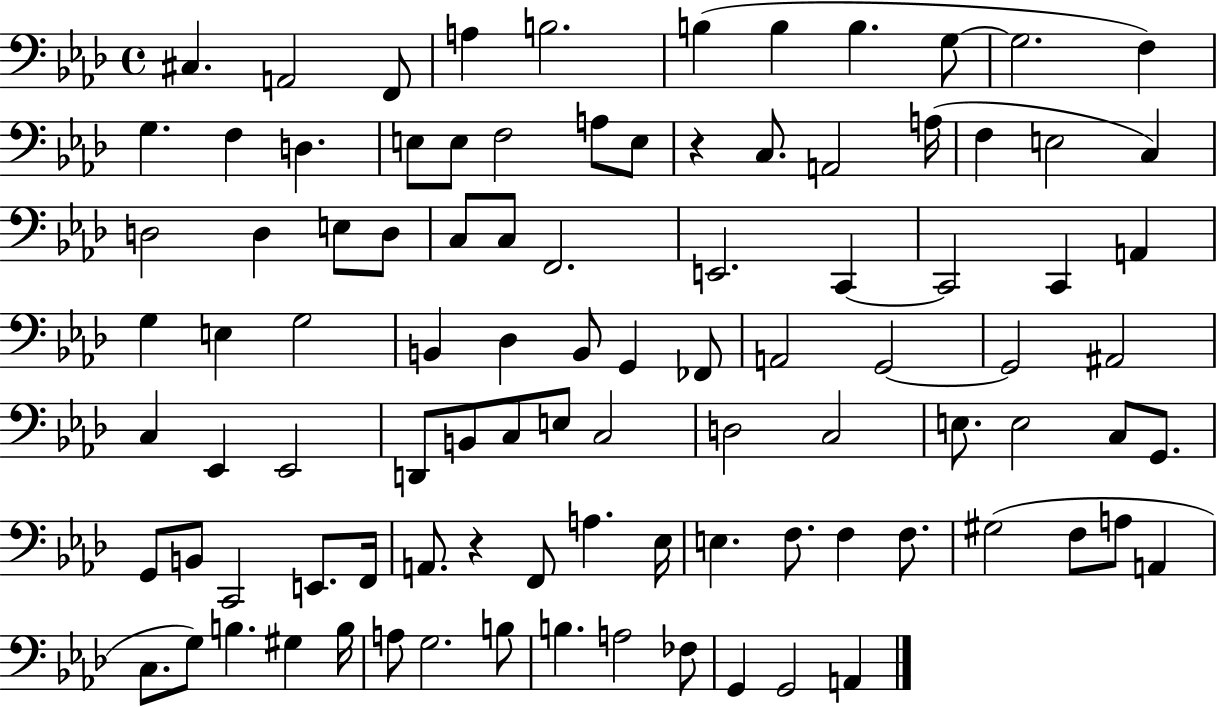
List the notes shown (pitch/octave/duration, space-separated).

C#3/q. A2/h F2/e A3/q B3/h. B3/q B3/q B3/q. G3/e G3/h. F3/q G3/q. F3/q D3/q. E3/e E3/e F3/h A3/e E3/e R/q C3/e. A2/h A3/s F3/q E3/h C3/q D3/h D3/q E3/e D3/e C3/e C3/e F2/h. E2/h. C2/q C2/h C2/q A2/q G3/q E3/q G3/h B2/q Db3/q B2/e G2/q Fb2/e A2/h G2/h G2/h A#2/h C3/q Eb2/q Eb2/h D2/e B2/e C3/e E3/e C3/h D3/h C3/h E3/e. E3/h C3/e G2/e. G2/e B2/e C2/h E2/e. F2/s A2/e. R/q F2/e A3/q. Eb3/s E3/q. F3/e. F3/q F3/e. G#3/h F3/e A3/e A2/q C3/e. G3/e B3/q. G#3/q B3/s A3/e G3/h. B3/e B3/q. A3/h Fb3/e G2/q G2/h A2/q